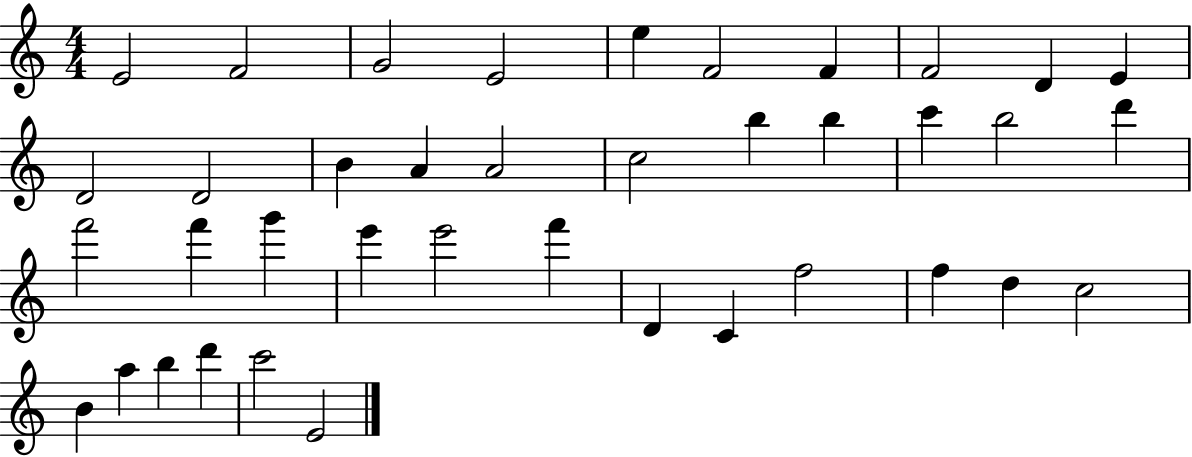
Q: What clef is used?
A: treble